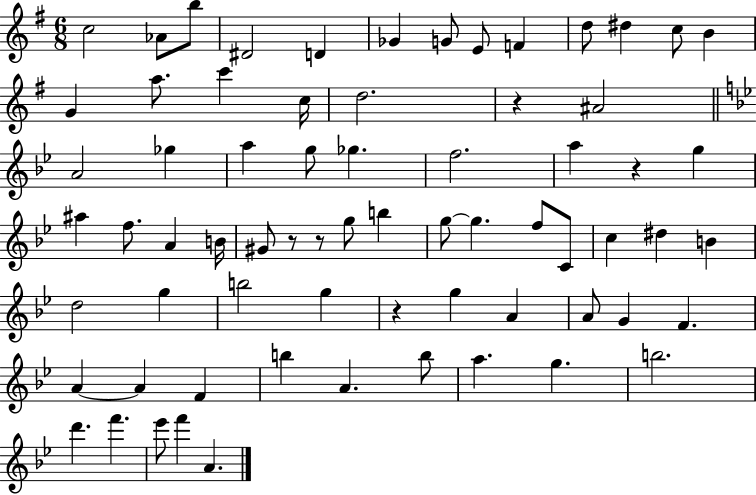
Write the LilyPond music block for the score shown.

{
  \clef treble
  \numericTimeSignature
  \time 6/8
  \key g \major
  c''2 aes'8 b''8 | dis'2 d'4 | ges'4 g'8 e'8 f'4 | d''8 dis''4 c''8 b'4 | \break g'4 a''8. c'''4 c''16 | d''2. | r4 ais'2 | \bar "||" \break \key bes \major a'2 ges''4 | a''4 g''8 ges''4. | f''2. | a''4 r4 g''4 | \break ais''4 f''8. a'4 b'16 | gis'8 r8 r8 g''8 b''4 | g''8~ g''4. f''8 c'8 | c''4 dis''4 b'4 | \break d''2 g''4 | b''2 g''4 | r4 g''4 a'4 | a'8 g'4 f'4. | \break a'4~ a'4 f'4 | b''4 a'4. b''8 | a''4. g''4. | b''2. | \break d'''4. f'''4. | ees'''8 f'''4 a'4. | \bar "|."
}